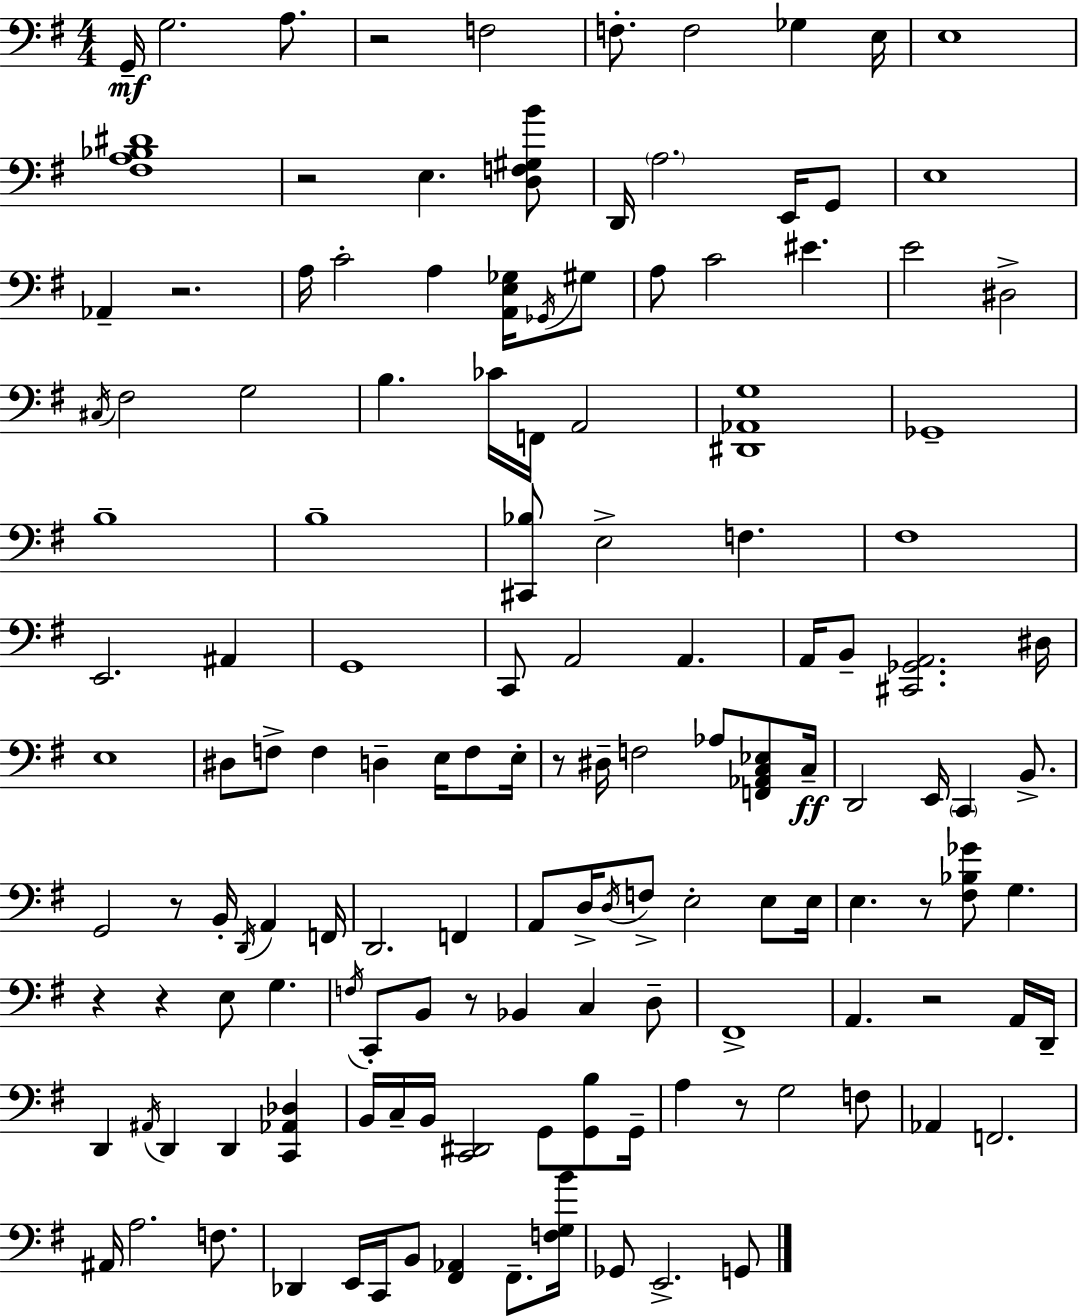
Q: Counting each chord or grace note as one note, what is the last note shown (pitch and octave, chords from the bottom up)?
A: G2